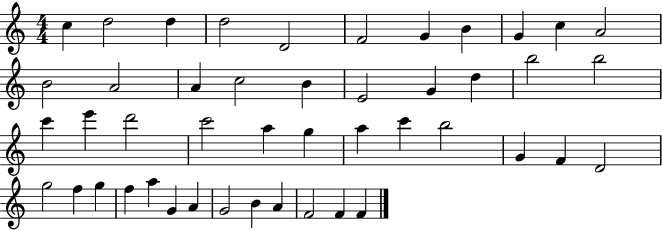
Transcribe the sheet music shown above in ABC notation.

X:1
T:
M:4/4
L:1/8
K:C
c2 d4 d2 | d4 D4 | F4 G2 B2 | G2 c2 A4 |
B4 A4 | A2 c4 B2 | E4 G2 d2 | b4 b4 |
c'2 e'2 d'4 | c'4 a2 g2 | a2 c'2 b4 | G2 F2 D4 |
g4 f2 g2 | f2 a2 G2 A2 | G4 B2 A2 | F4 F2 F2 |]